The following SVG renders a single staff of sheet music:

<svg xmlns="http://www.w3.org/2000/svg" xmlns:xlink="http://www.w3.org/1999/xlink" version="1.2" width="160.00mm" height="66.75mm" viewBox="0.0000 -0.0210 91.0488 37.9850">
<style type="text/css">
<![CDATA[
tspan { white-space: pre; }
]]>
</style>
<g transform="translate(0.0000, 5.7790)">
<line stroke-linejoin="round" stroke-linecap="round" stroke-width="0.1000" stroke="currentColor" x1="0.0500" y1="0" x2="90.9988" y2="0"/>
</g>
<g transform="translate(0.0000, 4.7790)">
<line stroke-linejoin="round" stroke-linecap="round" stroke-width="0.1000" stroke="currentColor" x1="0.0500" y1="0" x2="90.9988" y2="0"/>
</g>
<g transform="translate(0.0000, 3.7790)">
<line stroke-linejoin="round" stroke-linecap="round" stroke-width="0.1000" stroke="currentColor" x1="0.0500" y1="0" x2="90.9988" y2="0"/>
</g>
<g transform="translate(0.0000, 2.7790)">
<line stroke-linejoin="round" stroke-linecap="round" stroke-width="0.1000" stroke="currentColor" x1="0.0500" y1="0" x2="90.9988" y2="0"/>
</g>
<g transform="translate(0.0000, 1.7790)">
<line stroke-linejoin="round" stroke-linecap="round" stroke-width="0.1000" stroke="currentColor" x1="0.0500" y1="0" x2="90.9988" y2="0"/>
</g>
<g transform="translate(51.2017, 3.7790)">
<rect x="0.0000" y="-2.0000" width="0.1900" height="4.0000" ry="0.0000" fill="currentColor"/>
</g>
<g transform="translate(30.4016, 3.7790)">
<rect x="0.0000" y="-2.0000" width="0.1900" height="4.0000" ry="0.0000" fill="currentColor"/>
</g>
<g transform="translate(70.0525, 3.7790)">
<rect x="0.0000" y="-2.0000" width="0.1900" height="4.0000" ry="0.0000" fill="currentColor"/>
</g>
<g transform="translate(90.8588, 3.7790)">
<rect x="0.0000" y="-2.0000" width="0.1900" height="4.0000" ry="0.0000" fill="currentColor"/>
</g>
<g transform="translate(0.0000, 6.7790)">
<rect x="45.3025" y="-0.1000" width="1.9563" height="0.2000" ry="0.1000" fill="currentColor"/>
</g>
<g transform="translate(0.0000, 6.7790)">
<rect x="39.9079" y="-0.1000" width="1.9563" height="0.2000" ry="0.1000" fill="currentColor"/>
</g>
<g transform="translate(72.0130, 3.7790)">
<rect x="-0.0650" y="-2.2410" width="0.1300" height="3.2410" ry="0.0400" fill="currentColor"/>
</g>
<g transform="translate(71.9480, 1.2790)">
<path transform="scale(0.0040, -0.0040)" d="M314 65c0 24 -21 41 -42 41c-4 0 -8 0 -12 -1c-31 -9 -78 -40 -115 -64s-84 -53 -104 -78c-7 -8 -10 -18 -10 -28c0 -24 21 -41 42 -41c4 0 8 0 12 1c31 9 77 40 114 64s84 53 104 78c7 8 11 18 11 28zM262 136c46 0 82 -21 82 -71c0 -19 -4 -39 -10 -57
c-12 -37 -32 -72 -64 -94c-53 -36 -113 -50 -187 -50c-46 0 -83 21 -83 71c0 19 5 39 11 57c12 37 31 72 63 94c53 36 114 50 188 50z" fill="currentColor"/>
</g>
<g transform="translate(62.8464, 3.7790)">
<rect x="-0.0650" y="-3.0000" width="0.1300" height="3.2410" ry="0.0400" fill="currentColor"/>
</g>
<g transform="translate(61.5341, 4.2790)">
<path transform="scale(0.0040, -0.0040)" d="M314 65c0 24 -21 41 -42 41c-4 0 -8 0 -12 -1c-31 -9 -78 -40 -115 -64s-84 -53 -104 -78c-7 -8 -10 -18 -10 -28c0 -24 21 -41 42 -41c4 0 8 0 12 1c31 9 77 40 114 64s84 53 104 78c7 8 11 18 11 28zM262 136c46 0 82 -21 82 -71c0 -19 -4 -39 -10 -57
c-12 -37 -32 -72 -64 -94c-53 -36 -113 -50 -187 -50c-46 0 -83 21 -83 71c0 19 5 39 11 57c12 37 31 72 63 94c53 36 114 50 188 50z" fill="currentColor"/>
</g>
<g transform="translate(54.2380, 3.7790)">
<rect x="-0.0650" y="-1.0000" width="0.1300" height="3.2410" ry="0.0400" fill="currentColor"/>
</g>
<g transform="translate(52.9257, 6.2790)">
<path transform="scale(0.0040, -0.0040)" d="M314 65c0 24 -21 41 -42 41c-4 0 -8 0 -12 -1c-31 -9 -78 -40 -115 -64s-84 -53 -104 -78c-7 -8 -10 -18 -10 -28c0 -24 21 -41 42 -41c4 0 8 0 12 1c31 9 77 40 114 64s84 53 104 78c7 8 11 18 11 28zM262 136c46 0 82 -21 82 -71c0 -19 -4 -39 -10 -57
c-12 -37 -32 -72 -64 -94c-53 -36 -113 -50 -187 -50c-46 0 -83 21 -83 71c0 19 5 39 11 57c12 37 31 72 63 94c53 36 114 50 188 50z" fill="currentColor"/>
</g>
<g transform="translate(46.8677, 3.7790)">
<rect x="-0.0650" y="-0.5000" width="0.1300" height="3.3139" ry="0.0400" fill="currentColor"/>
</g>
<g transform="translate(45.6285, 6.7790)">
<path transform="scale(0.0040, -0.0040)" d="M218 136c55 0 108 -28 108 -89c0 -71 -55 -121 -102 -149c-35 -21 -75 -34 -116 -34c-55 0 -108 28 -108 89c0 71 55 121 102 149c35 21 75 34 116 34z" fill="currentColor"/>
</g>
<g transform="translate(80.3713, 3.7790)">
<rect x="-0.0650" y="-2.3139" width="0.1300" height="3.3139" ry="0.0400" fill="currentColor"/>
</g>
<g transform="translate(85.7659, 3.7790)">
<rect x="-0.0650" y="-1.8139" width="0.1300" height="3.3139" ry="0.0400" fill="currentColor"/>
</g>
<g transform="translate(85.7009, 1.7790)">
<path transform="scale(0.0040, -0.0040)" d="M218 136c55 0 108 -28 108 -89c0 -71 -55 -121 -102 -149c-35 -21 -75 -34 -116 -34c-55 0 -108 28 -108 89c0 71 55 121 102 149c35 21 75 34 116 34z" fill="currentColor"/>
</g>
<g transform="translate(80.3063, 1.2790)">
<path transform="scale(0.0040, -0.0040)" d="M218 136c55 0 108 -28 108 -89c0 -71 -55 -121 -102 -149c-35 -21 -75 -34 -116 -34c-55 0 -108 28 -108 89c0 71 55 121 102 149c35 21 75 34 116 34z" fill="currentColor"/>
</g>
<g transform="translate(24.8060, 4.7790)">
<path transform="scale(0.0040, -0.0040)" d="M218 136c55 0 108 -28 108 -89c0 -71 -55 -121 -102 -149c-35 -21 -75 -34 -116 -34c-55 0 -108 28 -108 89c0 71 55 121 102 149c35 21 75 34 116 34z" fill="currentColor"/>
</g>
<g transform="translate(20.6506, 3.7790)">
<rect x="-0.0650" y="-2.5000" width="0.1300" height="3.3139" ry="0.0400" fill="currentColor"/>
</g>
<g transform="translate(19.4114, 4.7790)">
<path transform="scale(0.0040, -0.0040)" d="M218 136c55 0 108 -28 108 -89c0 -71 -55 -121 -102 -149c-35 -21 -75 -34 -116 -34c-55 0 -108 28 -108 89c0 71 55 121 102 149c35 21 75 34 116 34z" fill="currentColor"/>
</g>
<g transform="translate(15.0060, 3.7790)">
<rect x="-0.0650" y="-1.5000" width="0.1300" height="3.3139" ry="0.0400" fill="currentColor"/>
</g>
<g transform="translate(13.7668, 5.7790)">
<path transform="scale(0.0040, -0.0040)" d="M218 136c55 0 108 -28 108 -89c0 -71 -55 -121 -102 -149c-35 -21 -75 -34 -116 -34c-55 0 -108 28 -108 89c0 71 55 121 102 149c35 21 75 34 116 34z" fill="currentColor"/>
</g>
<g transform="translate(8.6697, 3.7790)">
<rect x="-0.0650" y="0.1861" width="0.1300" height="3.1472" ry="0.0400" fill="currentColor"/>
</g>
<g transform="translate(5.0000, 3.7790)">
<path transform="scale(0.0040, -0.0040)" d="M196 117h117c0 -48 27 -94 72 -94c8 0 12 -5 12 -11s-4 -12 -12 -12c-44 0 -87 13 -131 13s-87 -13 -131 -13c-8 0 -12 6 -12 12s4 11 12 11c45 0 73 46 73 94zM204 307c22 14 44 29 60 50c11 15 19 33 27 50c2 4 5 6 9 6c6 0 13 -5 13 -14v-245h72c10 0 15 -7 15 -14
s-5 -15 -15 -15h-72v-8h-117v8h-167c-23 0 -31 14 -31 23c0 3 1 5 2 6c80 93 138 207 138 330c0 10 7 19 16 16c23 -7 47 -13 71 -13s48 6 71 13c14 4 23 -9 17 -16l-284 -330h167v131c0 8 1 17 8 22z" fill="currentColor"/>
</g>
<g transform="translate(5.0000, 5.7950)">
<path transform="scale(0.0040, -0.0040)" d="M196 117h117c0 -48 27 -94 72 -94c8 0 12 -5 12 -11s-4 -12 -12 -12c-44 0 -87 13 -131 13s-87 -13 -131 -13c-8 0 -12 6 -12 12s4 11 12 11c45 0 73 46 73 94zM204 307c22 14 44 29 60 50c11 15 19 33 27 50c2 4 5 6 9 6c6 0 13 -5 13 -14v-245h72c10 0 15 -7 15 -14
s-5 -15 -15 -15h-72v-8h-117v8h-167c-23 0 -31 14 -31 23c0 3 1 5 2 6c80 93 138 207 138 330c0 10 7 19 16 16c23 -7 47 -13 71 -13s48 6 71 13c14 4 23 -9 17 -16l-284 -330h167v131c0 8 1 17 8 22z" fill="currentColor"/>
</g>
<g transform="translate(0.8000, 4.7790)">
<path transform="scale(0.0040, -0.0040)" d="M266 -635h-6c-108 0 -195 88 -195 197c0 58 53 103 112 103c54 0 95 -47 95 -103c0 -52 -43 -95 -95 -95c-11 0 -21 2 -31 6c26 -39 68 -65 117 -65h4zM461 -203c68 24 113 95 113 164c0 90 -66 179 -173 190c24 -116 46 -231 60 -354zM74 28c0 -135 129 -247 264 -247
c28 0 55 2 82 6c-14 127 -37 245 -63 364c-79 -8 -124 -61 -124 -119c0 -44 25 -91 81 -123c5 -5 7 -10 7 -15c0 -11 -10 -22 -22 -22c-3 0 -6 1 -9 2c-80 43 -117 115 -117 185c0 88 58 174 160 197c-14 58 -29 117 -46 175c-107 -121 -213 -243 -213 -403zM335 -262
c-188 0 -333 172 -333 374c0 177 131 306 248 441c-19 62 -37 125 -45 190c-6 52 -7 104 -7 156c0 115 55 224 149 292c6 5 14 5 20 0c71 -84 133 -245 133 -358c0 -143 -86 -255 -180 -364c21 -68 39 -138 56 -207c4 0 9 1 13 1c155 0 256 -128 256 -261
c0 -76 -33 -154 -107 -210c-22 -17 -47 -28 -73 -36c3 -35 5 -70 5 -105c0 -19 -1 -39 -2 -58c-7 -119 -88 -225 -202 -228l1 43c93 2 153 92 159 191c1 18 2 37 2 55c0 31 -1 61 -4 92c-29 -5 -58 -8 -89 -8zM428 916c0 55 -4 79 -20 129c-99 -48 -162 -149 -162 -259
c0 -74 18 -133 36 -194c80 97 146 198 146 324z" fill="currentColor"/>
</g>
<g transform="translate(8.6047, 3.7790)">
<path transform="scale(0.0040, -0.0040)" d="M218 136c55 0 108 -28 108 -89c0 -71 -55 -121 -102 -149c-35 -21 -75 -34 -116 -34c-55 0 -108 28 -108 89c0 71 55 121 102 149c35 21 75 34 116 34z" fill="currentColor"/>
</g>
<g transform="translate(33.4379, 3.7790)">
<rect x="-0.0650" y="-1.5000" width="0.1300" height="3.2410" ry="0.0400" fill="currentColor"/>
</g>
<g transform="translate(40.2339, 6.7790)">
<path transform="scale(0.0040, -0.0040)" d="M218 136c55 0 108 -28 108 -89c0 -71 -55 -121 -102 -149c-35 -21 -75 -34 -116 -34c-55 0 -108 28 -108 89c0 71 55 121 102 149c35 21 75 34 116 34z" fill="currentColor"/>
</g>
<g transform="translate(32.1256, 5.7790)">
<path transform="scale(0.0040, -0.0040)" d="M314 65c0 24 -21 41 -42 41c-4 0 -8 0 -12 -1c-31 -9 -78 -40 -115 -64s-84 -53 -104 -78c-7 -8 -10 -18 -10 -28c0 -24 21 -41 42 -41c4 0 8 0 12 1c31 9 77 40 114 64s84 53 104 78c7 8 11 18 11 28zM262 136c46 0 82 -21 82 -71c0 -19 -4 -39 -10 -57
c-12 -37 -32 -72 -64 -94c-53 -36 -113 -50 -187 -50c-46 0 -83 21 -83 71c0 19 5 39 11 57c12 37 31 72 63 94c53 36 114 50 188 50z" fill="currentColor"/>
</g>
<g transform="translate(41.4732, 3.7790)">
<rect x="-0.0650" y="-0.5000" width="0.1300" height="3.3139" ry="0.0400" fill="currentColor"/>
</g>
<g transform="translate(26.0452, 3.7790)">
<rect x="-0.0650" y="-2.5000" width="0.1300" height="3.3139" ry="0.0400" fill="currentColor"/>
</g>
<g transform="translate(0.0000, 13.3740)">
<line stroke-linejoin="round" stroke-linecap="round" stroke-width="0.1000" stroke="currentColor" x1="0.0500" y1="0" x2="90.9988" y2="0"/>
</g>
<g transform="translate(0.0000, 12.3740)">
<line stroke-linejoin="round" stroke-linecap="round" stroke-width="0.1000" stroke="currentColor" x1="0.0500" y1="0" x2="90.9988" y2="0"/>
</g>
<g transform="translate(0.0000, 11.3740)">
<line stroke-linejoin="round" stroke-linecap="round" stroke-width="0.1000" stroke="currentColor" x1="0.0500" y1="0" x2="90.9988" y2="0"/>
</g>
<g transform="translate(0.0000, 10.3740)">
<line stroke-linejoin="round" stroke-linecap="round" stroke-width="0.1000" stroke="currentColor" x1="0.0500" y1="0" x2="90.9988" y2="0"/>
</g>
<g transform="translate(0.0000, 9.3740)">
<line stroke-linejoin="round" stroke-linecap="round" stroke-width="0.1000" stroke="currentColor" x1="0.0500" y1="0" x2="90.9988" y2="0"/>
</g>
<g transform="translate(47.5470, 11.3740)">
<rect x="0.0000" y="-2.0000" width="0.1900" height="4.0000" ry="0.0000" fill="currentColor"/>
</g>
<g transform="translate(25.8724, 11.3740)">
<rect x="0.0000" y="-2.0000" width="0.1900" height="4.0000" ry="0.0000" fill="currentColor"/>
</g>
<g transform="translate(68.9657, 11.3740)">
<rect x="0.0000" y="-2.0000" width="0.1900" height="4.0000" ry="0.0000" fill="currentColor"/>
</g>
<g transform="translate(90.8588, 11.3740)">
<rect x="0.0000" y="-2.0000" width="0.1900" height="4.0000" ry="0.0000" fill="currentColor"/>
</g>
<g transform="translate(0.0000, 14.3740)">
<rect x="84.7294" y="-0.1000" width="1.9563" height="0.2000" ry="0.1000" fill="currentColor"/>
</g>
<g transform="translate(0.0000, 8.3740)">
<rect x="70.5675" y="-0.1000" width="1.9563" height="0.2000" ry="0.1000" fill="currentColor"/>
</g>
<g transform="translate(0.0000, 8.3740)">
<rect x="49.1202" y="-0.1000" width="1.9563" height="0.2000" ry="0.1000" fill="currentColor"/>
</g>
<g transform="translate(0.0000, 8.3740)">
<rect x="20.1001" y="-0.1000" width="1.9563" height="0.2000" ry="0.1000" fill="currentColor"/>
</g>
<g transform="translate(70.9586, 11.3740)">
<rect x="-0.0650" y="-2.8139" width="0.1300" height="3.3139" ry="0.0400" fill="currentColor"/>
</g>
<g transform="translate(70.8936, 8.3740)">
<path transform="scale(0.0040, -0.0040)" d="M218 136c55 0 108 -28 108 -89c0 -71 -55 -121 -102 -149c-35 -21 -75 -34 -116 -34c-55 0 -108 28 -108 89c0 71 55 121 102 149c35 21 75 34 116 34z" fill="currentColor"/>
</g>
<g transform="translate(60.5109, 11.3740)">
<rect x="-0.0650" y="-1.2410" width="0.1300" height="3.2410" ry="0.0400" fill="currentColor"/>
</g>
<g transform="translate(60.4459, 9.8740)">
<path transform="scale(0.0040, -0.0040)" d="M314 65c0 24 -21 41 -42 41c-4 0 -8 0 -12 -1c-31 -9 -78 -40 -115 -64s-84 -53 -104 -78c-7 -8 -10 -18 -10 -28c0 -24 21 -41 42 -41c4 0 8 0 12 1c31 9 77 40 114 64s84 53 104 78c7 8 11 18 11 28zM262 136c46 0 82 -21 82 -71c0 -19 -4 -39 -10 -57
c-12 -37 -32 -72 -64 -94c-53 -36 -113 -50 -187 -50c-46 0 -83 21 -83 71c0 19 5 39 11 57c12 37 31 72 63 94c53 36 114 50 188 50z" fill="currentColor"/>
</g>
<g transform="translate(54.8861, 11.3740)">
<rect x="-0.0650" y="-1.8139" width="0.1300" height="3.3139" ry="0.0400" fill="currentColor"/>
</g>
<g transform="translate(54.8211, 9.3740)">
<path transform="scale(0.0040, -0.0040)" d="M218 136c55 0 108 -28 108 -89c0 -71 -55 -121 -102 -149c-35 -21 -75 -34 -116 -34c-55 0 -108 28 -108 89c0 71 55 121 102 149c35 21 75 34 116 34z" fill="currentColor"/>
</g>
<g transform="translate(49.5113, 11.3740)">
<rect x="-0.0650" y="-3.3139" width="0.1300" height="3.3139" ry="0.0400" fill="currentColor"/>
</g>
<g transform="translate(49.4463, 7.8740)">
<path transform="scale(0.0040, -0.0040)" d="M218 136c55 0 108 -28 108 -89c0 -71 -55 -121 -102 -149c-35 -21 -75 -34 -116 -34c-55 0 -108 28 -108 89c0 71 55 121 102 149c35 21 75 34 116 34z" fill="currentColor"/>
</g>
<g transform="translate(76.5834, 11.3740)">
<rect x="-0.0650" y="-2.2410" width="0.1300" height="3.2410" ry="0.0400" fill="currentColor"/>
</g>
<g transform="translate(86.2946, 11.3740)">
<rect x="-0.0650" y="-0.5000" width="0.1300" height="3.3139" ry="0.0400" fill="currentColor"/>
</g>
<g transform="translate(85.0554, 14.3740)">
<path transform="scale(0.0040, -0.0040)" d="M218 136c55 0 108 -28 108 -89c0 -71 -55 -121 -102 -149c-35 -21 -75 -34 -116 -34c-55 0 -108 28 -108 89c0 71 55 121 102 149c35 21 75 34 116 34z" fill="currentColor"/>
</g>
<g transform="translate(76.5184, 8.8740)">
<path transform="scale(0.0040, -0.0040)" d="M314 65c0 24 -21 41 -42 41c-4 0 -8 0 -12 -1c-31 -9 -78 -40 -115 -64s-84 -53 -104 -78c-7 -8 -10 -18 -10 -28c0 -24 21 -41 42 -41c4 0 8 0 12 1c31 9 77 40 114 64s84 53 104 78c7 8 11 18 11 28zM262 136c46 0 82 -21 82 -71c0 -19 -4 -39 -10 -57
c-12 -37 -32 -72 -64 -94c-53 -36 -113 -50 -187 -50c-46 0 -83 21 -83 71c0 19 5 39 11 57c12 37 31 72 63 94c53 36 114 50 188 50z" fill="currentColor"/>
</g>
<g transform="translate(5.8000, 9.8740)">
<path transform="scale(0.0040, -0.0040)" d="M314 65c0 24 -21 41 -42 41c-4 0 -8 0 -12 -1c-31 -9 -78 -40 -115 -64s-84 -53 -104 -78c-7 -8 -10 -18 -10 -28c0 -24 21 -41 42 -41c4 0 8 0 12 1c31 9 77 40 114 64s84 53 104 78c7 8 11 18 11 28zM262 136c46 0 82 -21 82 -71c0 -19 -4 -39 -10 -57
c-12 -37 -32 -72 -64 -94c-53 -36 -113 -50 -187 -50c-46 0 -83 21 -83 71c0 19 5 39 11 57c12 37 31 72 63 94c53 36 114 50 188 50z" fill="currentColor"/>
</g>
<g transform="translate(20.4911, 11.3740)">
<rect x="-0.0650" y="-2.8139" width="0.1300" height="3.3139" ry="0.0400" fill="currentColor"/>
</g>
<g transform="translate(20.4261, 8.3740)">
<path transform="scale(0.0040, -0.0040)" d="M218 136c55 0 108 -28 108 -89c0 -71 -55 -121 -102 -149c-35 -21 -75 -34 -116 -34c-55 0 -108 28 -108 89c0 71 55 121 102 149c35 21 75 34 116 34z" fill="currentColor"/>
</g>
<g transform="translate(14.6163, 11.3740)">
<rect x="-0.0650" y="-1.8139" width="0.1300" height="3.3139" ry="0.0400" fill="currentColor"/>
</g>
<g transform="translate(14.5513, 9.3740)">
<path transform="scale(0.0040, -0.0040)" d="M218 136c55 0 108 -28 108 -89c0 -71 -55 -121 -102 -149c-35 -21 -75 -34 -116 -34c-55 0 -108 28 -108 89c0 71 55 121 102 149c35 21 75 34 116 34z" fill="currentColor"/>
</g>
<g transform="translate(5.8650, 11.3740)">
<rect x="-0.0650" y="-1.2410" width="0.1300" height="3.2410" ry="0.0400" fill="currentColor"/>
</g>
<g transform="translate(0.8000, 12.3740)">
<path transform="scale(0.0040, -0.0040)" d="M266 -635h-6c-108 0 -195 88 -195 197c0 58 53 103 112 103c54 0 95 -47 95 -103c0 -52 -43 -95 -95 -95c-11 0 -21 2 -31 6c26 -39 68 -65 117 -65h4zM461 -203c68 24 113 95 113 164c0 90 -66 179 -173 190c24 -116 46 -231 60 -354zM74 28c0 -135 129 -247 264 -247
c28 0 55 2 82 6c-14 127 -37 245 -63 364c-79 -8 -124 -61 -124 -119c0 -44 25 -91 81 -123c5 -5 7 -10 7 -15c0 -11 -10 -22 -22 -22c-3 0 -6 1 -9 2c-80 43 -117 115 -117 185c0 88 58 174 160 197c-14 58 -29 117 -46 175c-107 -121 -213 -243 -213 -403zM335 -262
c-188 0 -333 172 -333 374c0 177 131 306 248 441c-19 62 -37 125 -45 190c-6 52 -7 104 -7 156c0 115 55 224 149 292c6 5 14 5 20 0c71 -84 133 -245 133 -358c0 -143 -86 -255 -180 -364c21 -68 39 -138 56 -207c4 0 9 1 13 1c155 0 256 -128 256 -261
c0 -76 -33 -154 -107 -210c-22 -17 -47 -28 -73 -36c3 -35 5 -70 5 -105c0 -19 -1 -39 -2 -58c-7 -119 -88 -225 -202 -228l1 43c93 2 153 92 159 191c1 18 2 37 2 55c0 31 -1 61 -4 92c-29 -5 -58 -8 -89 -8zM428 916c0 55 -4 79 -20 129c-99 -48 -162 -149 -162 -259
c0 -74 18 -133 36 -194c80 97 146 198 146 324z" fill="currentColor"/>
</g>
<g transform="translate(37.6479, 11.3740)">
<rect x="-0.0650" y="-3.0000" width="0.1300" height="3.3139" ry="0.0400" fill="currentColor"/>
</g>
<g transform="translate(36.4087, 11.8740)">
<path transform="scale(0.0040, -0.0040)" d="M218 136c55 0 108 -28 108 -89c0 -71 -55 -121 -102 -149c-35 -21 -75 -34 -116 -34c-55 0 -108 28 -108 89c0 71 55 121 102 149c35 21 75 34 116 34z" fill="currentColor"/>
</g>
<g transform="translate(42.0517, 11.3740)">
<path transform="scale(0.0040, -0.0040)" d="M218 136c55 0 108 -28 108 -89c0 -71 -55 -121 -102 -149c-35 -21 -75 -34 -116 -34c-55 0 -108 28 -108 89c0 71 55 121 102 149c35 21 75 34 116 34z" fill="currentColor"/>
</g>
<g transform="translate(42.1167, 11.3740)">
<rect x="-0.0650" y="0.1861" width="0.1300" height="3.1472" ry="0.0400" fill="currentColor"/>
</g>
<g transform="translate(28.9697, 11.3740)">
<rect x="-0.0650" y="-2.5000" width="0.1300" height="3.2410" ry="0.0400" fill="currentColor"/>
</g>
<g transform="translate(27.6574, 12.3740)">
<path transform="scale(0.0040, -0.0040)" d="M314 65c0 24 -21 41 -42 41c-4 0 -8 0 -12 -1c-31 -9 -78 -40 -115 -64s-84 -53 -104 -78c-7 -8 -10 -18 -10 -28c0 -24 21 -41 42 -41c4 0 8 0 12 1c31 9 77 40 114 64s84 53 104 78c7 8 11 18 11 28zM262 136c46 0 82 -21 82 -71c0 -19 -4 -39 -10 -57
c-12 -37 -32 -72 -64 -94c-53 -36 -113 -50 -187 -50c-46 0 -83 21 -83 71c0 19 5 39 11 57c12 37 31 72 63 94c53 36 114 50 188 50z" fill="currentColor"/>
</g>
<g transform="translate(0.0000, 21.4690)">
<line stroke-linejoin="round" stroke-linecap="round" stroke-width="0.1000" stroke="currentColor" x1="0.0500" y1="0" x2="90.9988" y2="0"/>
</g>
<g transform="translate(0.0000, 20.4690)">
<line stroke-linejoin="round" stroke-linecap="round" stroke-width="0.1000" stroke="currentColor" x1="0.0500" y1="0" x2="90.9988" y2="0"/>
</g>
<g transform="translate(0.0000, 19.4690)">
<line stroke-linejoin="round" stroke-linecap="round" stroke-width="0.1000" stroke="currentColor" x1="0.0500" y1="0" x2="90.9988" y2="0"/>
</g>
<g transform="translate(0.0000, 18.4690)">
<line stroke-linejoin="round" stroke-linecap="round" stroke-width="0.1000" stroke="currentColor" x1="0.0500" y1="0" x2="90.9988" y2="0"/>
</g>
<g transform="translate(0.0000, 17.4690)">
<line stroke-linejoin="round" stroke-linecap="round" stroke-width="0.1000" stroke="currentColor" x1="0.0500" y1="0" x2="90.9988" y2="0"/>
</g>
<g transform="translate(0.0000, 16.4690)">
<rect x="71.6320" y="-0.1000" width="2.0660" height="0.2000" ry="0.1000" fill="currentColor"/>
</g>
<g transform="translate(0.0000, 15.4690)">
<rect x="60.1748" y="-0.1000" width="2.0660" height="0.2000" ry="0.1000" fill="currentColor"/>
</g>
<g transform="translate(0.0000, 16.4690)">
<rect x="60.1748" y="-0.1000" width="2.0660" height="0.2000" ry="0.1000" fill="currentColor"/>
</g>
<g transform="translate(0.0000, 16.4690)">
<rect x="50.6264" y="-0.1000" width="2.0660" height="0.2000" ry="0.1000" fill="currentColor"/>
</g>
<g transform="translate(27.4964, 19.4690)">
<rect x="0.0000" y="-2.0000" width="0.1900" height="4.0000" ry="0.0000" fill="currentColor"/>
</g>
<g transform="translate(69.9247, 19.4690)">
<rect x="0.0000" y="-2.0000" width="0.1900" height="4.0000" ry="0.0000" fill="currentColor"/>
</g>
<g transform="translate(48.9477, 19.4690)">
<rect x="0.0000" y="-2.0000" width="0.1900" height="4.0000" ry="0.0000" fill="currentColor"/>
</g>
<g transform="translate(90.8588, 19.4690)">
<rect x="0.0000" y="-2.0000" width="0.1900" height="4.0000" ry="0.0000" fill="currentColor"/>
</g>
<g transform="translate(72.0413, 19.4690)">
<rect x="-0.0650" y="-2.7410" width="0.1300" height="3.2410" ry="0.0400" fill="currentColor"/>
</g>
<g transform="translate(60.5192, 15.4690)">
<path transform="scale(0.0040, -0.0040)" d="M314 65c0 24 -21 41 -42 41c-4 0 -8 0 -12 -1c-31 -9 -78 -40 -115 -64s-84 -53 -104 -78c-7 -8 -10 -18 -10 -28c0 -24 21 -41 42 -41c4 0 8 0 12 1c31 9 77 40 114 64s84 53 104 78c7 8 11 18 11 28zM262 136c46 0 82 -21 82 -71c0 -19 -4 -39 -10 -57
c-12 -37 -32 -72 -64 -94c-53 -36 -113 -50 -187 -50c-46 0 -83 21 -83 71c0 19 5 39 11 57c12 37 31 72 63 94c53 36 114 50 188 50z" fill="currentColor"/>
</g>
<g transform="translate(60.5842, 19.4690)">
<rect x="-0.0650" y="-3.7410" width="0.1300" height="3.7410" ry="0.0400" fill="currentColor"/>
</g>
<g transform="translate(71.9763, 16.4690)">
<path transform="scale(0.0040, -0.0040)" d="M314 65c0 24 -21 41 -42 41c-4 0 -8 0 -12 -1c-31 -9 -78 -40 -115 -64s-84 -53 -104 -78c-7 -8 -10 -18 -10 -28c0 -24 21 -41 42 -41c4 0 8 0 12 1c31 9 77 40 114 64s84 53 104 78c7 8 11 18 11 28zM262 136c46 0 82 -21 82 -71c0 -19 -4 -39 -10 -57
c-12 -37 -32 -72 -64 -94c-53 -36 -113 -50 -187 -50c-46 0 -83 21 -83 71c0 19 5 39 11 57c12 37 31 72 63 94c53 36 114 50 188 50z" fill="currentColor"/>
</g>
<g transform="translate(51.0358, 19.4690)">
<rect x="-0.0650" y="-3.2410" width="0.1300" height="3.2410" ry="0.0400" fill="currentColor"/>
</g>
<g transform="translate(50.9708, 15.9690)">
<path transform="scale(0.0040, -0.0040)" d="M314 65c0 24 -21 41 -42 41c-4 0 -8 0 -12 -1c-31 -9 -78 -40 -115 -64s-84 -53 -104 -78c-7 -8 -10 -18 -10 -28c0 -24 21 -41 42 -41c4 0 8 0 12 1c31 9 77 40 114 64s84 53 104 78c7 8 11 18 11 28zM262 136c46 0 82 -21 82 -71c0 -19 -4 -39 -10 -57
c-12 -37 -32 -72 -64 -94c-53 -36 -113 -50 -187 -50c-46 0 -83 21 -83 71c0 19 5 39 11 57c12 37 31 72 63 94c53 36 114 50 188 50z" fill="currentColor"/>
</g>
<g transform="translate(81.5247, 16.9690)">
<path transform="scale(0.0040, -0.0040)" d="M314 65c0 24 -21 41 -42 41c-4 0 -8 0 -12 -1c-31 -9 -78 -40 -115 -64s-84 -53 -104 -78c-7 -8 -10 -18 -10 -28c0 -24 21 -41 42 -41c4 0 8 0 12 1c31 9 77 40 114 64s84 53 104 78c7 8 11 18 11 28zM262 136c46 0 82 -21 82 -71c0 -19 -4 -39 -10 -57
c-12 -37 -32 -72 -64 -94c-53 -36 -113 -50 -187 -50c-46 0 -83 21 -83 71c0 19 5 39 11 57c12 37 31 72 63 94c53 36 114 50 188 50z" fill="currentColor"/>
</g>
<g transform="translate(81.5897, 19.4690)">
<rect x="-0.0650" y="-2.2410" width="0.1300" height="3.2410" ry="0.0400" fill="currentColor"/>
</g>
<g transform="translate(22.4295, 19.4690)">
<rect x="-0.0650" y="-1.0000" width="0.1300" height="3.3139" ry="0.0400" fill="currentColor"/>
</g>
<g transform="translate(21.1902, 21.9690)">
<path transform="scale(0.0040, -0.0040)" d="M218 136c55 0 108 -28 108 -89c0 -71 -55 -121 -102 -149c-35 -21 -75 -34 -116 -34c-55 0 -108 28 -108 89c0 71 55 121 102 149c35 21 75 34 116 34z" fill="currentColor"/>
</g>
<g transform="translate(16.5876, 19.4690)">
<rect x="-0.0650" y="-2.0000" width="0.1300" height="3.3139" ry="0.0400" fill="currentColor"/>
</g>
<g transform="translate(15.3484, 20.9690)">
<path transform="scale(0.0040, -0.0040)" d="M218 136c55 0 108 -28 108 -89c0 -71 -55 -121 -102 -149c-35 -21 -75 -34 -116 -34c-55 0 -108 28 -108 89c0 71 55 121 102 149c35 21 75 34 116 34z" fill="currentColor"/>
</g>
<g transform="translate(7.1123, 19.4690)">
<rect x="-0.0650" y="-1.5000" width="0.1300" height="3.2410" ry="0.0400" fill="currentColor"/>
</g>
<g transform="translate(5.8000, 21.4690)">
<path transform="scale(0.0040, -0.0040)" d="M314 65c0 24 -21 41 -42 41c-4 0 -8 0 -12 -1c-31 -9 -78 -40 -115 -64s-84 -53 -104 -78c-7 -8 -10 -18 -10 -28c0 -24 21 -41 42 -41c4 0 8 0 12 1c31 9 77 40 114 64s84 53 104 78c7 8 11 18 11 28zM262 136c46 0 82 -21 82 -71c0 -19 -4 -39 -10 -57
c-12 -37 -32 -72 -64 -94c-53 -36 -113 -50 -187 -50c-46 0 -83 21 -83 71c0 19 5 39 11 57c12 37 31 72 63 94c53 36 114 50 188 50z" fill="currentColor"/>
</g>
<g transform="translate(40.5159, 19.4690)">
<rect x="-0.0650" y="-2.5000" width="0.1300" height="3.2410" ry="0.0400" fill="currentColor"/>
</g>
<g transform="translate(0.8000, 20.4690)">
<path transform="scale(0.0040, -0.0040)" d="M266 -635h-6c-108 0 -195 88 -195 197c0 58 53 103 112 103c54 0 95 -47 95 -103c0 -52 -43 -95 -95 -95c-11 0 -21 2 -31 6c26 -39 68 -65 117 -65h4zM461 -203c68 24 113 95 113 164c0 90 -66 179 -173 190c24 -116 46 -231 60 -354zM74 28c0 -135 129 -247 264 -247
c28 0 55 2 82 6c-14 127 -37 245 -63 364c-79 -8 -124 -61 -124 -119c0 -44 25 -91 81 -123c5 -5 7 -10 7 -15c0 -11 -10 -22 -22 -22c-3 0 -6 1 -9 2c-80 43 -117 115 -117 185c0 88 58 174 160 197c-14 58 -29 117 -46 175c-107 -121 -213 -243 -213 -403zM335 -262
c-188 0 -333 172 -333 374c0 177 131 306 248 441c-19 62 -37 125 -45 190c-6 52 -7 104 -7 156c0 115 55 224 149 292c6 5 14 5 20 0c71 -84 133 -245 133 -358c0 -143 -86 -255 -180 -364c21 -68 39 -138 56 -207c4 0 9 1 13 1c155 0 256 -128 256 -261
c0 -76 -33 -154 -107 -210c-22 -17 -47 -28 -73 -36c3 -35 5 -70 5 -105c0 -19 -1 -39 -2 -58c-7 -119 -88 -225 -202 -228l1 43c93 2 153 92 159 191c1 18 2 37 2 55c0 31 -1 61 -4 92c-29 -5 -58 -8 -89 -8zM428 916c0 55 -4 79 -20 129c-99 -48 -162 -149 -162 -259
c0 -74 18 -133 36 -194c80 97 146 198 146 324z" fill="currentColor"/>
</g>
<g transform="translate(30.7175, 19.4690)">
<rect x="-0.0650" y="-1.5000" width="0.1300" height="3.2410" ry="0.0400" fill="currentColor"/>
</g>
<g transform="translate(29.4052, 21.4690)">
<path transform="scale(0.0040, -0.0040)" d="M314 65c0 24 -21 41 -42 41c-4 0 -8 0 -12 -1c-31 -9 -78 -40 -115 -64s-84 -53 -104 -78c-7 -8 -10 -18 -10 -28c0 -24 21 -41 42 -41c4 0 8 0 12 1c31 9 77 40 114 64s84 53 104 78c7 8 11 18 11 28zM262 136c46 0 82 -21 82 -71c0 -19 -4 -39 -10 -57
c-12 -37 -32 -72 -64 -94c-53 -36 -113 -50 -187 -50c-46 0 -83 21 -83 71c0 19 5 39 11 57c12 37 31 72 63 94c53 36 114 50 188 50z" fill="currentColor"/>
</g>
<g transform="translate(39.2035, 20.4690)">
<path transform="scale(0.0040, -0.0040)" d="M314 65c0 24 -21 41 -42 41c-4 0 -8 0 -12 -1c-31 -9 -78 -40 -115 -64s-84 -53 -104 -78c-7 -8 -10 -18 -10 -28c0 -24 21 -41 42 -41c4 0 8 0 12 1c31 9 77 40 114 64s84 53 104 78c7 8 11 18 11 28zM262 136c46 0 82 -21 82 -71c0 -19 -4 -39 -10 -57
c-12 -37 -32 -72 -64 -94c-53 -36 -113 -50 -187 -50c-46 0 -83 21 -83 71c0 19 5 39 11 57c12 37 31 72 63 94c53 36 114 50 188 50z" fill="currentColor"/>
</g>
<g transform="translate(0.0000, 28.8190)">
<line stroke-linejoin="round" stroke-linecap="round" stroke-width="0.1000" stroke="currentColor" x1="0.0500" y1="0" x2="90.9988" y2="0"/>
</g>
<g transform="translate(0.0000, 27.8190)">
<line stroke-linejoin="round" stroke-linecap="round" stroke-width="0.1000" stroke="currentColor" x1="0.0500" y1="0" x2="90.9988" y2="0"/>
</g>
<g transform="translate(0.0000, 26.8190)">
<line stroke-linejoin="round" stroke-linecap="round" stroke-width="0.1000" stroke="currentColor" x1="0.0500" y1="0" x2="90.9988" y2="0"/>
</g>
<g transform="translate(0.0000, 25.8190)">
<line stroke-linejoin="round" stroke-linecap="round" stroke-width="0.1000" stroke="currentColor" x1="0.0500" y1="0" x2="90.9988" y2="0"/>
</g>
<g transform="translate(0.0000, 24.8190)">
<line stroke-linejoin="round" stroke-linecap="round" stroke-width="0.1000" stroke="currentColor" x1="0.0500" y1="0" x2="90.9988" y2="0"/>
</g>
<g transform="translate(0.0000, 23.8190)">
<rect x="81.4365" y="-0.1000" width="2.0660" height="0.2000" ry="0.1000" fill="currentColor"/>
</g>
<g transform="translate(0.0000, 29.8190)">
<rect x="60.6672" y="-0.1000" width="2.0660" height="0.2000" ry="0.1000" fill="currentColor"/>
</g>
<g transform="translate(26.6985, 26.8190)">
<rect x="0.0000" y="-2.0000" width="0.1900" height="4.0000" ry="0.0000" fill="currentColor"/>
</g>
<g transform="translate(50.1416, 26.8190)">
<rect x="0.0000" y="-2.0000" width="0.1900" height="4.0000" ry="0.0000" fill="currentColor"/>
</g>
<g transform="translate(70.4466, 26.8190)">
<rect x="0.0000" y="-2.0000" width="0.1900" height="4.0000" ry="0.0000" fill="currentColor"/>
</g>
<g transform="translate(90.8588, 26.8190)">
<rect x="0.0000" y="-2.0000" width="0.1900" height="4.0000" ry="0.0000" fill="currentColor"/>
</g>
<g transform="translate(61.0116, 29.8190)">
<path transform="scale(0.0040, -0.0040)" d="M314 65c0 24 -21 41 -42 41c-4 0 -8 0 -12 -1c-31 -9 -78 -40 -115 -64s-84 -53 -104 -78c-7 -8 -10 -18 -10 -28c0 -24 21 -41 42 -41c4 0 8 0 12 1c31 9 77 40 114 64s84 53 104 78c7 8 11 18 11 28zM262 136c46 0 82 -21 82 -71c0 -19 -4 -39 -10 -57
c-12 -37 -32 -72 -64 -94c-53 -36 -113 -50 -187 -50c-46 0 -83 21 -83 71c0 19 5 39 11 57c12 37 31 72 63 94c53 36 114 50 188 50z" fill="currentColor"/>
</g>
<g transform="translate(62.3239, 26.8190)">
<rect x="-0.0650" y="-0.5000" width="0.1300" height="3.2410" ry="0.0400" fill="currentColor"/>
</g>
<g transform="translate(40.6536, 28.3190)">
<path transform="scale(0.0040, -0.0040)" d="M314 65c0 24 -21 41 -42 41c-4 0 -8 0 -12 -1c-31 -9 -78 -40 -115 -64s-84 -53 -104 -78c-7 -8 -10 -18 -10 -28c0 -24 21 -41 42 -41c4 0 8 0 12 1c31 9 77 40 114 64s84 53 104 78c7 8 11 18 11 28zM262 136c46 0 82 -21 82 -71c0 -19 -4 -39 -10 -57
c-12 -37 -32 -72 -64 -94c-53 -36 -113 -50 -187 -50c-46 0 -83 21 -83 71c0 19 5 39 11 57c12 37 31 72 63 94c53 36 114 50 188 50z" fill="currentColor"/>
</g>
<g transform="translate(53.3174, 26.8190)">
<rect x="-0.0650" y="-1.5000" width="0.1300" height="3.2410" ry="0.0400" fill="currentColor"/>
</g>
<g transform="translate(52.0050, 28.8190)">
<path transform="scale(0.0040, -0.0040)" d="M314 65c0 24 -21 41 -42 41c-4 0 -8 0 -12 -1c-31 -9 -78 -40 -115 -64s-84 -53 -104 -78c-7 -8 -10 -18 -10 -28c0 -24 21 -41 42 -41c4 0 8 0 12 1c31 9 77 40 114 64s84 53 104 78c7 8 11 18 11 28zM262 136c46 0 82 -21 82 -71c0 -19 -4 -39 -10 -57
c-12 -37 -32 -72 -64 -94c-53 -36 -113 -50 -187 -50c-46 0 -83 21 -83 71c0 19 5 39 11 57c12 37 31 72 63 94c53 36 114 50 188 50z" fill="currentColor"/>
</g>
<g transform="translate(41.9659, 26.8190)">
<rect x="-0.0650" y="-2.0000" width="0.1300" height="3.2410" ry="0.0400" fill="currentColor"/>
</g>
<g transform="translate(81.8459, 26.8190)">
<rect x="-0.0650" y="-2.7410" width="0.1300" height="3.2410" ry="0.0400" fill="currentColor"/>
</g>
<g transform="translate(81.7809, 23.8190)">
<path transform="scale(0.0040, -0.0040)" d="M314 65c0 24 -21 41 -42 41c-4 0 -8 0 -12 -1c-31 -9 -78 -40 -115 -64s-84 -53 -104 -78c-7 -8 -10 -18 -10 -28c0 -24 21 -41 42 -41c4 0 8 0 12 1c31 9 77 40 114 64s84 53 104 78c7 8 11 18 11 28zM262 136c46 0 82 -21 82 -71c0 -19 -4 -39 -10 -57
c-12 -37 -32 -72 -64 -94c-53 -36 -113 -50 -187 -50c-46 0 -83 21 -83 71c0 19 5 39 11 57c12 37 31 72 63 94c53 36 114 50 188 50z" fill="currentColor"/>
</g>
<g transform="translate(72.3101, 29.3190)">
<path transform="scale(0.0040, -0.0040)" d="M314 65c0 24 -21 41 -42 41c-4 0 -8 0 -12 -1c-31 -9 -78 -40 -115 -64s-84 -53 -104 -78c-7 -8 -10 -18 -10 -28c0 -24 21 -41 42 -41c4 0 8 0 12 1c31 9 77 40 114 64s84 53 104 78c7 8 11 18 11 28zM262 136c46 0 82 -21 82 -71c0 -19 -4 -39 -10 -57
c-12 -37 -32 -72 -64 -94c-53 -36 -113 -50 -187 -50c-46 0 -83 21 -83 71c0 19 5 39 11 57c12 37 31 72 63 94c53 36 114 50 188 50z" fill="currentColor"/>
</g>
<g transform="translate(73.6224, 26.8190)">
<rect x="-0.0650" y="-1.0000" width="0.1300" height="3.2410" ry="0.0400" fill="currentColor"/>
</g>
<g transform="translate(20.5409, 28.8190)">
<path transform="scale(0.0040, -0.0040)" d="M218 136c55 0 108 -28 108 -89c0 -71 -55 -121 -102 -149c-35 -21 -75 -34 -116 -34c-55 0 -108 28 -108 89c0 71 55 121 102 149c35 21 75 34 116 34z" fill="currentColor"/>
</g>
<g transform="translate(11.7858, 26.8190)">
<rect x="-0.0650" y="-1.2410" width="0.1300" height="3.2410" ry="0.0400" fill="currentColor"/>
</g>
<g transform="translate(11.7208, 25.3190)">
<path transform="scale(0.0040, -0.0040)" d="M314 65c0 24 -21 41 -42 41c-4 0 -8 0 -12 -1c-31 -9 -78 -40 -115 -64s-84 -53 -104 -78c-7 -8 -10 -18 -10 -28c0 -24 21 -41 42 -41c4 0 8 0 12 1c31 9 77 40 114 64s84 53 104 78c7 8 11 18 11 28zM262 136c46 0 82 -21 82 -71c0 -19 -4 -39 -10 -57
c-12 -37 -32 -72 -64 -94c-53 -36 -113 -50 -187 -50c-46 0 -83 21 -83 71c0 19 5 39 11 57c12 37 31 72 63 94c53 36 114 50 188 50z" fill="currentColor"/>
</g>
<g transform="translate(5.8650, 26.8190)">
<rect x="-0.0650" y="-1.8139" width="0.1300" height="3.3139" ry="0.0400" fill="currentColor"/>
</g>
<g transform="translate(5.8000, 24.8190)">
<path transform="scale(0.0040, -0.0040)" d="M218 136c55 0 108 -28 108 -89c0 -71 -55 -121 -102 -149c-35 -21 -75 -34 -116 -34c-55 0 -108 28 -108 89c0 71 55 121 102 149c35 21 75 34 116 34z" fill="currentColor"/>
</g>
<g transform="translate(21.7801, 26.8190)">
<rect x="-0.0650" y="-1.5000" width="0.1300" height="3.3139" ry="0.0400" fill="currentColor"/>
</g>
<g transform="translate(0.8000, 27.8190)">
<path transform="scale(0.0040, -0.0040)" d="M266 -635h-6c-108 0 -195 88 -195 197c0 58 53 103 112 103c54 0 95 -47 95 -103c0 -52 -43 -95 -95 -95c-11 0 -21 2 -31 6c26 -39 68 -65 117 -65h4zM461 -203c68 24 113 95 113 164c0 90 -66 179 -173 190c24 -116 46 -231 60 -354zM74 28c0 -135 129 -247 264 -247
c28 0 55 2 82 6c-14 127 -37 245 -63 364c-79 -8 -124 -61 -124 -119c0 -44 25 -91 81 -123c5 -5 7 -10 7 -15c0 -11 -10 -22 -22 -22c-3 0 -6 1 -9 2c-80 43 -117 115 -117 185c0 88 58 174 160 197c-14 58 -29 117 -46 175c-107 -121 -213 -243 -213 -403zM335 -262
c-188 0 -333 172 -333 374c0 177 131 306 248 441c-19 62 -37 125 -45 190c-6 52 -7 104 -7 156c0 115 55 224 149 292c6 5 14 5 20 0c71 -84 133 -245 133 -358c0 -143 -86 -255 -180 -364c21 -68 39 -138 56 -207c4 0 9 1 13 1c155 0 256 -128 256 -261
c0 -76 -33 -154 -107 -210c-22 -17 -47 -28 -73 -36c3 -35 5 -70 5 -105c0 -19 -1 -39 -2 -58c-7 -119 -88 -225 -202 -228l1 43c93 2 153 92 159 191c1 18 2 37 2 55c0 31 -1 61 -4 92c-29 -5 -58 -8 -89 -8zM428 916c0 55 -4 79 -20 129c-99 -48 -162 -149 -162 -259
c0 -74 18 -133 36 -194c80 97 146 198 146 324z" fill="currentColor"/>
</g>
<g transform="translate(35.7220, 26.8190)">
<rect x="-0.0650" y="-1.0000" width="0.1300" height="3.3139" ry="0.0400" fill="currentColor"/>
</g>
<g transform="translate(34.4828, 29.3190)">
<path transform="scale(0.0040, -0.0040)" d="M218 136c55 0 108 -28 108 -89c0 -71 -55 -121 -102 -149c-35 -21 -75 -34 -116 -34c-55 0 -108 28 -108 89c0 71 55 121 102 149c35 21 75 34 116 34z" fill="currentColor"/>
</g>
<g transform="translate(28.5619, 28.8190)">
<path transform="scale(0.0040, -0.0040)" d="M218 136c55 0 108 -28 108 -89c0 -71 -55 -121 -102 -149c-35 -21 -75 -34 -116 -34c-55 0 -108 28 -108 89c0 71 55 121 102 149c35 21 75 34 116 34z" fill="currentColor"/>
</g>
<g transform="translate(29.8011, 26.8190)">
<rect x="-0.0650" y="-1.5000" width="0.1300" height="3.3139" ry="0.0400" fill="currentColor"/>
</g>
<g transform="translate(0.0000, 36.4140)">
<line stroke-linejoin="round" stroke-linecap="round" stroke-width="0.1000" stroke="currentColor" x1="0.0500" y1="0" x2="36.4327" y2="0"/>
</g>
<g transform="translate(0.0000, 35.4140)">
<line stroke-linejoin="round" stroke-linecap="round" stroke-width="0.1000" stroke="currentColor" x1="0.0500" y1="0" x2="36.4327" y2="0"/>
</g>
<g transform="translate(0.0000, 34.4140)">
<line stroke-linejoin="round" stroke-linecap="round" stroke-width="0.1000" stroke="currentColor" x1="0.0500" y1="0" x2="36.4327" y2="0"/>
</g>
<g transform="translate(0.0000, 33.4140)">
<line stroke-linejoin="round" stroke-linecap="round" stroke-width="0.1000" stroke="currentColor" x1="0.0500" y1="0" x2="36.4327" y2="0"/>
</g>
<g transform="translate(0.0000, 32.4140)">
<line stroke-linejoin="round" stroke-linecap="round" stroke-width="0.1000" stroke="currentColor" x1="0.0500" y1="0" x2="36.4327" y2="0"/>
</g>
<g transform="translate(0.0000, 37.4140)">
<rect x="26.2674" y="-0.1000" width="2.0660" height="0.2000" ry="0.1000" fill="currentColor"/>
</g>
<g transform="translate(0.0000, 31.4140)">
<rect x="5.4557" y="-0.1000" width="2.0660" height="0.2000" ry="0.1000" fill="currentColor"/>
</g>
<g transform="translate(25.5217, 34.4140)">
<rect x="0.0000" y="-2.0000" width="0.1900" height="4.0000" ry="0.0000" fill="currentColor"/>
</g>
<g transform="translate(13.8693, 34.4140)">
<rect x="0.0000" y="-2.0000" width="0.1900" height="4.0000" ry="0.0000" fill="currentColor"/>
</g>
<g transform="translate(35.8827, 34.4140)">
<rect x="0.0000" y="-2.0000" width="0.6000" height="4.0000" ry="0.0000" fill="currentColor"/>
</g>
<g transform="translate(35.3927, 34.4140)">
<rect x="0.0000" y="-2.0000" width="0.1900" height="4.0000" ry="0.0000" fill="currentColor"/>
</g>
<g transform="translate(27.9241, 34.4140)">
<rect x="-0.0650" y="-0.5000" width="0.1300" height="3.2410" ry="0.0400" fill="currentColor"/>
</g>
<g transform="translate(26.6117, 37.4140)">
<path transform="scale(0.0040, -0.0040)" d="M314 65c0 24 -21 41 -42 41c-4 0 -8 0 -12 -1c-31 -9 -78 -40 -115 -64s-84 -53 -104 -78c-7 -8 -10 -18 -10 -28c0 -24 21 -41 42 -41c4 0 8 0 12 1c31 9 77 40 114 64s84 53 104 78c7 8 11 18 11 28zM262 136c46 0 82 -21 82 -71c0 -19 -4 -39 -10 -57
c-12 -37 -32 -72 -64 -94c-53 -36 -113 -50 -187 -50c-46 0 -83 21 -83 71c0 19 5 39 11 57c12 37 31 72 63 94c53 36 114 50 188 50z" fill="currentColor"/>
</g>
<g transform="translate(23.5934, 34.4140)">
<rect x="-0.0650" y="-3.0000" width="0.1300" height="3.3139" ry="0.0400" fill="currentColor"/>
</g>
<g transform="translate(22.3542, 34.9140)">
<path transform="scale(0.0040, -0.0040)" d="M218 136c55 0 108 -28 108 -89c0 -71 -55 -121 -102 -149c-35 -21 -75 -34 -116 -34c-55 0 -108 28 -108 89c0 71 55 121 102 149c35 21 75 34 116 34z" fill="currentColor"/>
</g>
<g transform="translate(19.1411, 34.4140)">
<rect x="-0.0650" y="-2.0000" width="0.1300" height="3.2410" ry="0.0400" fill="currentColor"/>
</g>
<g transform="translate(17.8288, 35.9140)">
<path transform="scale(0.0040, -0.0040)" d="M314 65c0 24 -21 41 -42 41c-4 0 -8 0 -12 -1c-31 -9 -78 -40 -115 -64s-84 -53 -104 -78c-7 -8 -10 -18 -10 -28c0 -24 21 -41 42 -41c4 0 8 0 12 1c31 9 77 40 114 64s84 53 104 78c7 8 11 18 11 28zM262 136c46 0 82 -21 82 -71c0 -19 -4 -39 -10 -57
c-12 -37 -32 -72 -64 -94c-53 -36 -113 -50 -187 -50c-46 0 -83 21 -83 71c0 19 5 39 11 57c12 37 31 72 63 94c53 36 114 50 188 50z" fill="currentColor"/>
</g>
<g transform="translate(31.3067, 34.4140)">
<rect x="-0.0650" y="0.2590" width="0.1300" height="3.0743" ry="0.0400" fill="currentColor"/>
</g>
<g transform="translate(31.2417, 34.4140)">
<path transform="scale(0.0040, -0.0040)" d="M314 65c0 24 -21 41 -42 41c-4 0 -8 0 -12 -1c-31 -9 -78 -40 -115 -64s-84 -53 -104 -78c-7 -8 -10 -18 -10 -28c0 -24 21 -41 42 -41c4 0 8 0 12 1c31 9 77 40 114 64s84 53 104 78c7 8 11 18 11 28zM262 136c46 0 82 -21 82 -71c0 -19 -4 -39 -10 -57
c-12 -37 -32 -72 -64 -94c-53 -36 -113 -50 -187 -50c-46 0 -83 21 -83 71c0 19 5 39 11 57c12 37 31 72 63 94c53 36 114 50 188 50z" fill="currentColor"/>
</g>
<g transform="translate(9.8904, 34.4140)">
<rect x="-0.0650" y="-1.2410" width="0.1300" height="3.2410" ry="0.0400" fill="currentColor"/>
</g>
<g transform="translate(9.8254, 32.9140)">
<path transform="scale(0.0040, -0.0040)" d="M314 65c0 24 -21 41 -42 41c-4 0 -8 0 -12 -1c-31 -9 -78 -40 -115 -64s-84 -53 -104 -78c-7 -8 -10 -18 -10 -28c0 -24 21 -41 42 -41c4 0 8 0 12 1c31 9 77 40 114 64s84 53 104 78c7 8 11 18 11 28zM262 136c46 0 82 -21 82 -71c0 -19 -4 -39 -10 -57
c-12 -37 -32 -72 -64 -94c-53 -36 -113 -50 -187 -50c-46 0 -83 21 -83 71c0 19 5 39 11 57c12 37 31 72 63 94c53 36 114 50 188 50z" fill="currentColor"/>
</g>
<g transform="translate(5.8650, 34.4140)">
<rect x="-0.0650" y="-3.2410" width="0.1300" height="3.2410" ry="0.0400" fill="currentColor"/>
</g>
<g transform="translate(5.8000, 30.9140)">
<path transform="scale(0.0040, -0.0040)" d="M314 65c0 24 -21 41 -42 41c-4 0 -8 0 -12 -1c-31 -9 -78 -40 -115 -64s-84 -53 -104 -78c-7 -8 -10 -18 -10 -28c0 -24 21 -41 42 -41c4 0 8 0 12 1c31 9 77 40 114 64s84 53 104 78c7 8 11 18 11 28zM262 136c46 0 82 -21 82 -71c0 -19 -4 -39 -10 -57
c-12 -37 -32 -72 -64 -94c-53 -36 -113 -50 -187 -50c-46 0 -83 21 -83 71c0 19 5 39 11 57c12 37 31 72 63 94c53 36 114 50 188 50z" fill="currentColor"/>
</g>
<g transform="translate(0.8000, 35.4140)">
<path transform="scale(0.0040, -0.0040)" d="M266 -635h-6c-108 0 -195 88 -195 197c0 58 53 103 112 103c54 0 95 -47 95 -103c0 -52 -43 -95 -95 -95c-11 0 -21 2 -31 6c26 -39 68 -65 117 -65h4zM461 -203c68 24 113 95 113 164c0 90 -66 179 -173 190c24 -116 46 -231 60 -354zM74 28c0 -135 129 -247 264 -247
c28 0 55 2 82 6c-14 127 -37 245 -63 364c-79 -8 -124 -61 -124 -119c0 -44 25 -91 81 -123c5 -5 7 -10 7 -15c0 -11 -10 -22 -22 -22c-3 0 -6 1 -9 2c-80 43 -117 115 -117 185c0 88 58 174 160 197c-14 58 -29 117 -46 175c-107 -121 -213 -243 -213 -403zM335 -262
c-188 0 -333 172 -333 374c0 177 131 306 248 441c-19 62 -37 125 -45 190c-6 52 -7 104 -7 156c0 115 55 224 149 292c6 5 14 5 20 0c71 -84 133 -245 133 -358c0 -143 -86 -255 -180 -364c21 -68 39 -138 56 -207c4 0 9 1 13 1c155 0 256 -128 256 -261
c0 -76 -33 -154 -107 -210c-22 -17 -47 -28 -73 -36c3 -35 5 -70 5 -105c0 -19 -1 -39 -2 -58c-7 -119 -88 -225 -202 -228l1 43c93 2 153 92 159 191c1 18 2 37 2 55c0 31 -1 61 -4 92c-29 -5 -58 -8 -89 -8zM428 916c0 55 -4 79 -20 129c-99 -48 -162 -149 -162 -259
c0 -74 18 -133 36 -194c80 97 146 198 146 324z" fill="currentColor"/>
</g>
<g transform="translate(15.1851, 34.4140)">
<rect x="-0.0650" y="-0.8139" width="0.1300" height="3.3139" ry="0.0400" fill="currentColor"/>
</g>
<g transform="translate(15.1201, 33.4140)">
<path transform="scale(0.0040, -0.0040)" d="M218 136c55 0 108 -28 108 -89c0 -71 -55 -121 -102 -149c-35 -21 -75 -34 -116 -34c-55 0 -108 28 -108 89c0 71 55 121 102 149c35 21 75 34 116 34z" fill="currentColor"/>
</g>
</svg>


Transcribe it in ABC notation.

X:1
T:
M:4/4
L:1/8
K:C
B2 E2 G2 G2 | E4 C2 C2 | D4 A4 | g4 g2 f2 |
e4 f2 a2 | G4 A2 B2 | b2 f2 e4 | a2 g4 C2 |
E4 F2 D2 | E4 G4 | b4 c'4 | a4 g4 |
f2 e4 E2 | E2 D2 F4 | E4 C4 | D4 a4 |
b4 e4 | d2 F4 A2 | C4 B4 |]